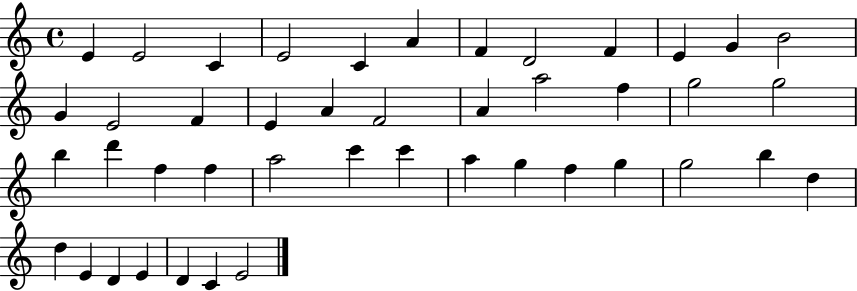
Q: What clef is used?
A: treble